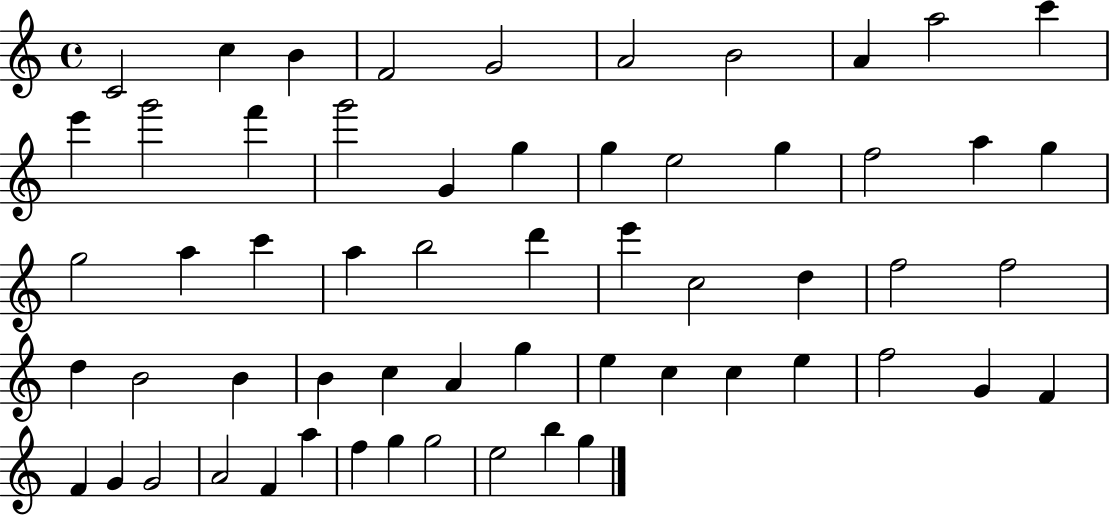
C4/h C5/q B4/q F4/h G4/h A4/h B4/h A4/q A5/h C6/q E6/q G6/h F6/q G6/h G4/q G5/q G5/q E5/h G5/q F5/h A5/q G5/q G5/h A5/q C6/q A5/q B5/h D6/q E6/q C5/h D5/q F5/h F5/h D5/q B4/h B4/q B4/q C5/q A4/q G5/q E5/q C5/q C5/q E5/q F5/h G4/q F4/q F4/q G4/q G4/h A4/h F4/q A5/q F5/q G5/q G5/h E5/h B5/q G5/q